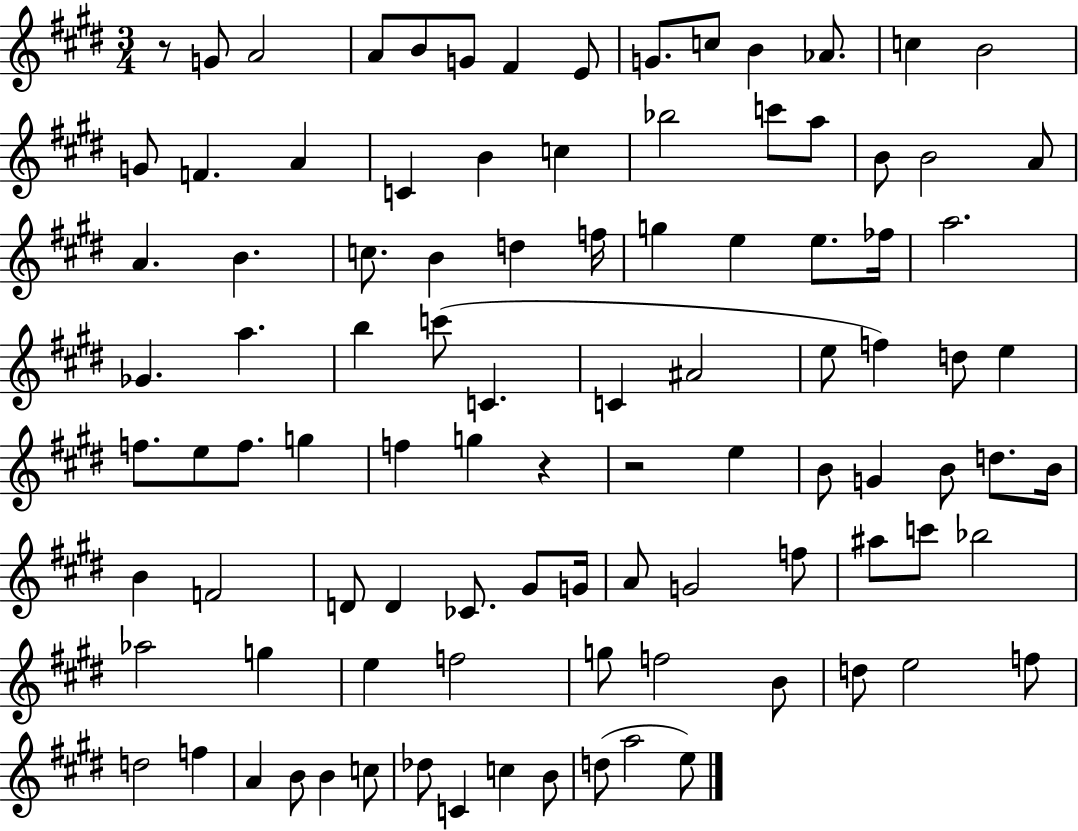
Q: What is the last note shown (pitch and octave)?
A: E5